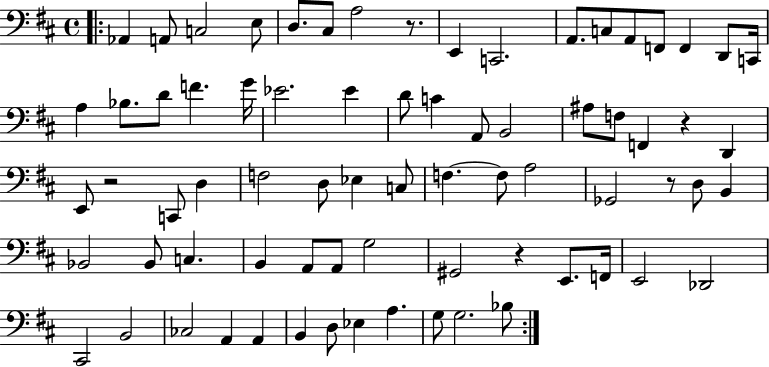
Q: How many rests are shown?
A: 5